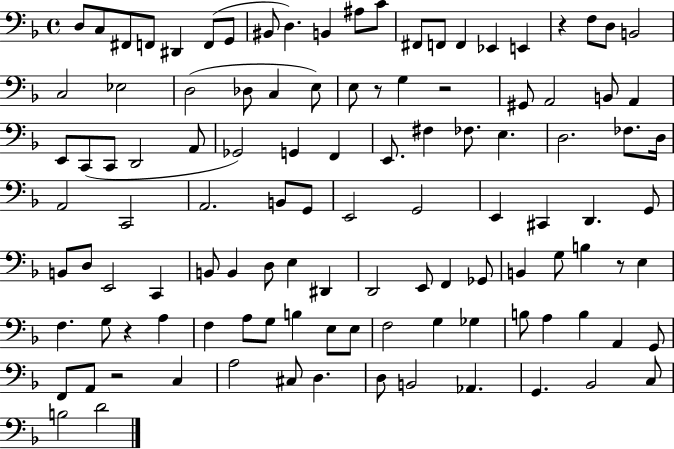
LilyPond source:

{
  \clef bass
  \time 4/4
  \defaultTimeSignature
  \key f \major
  d8 c8 fis,8 f,8 dis,4 f,8( g,8 | bis,8 d4.) b,4 ais8 c'8 | fis,8 f,8 f,4 ees,4 e,4 | r4 f8 d8 b,2 | \break c2 ees2 | d2( des8 c4 e8) | e8 r8 g4 r2 | gis,8 a,2 b,8 a,4 | \break e,8 c,8( c,8 d,2 a,8 | ges,2) g,4 f,4 | e,8. fis4 fes8. e4. | d2. fes8. d16 | \break a,2 c,2 | a,2. b,8 g,8 | e,2 g,2 | e,4 cis,4 d,4. g,8 | \break b,8 d8 e,2 c,4 | b,8 b,4 d8 e4 dis,4 | d,2 e,8 f,4 ges,8 | b,4 g8 b4 r8 e4 | \break f4. g8 r4 a4 | f4 a8 g8 b4 e8 e8 | f2 g4 ges4 | b8 a4 b4 a,4 g,8 | \break f,8 a,8 r2 c4 | a2 cis8 d4. | d8 b,2 aes,4. | g,4. bes,2 c8 | \break b2 d'2 | \bar "|."
}